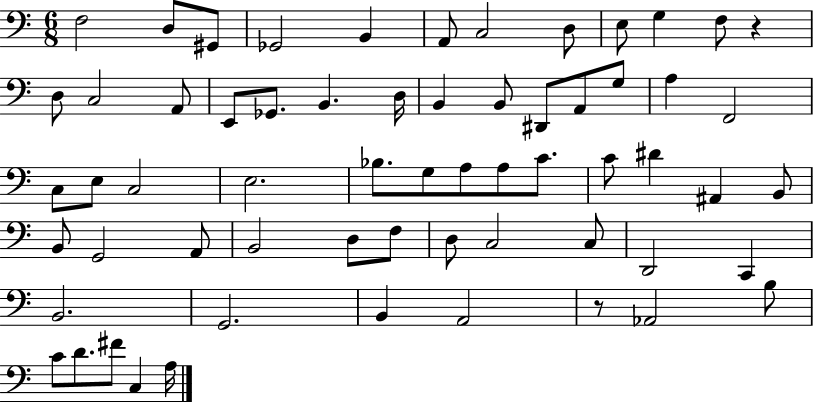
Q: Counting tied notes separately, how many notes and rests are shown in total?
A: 62